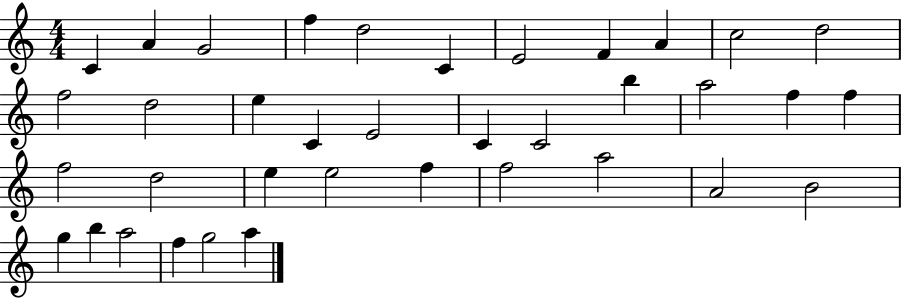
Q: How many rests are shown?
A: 0